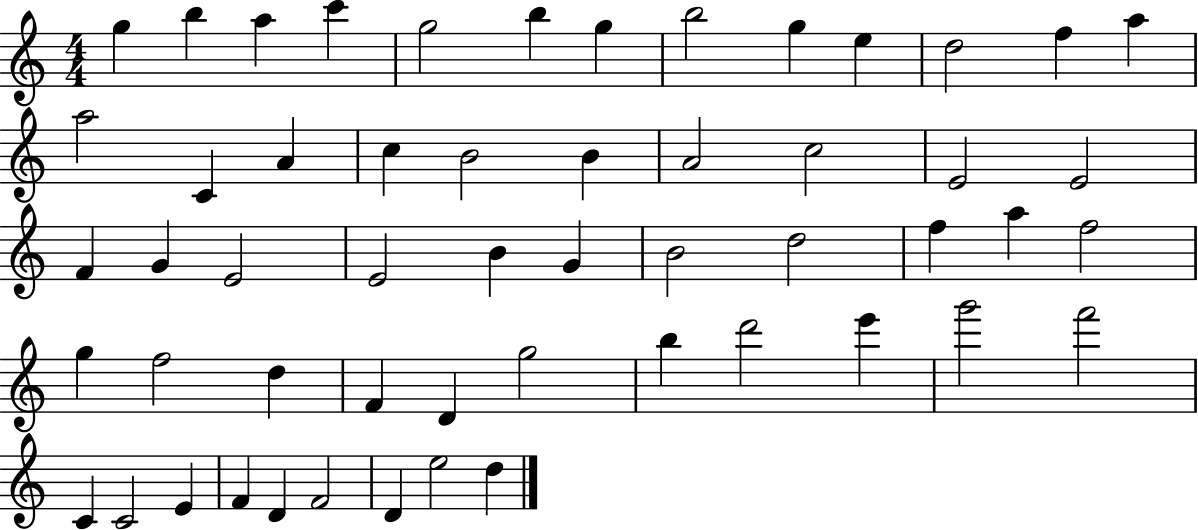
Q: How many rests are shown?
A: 0